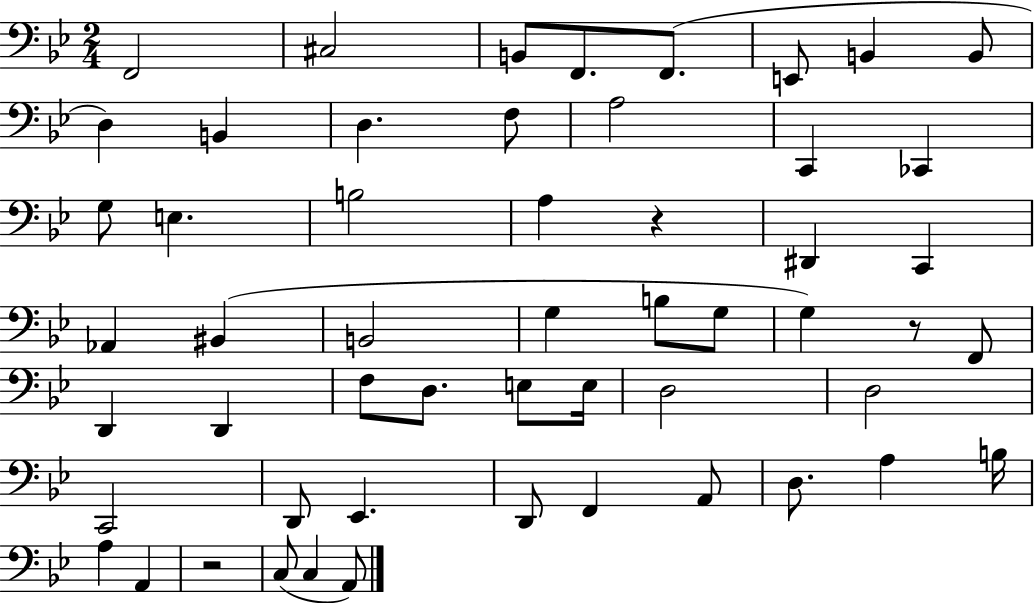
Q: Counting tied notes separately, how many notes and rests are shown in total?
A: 54